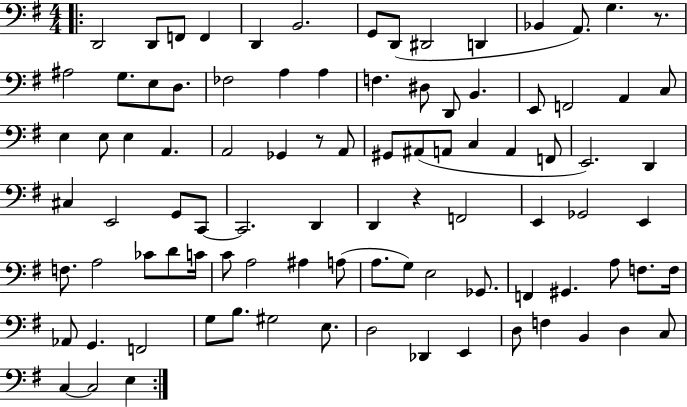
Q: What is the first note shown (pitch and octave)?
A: D2